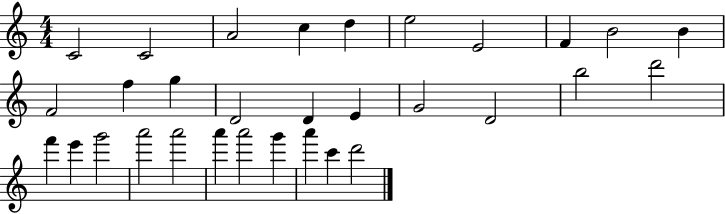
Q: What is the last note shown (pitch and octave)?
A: D6